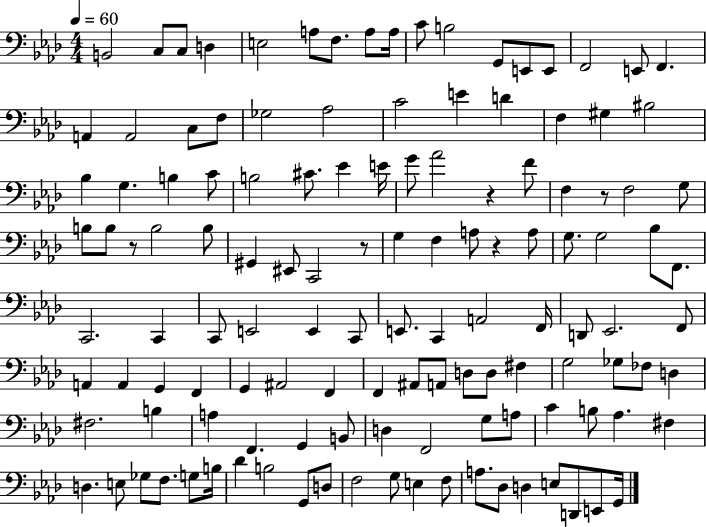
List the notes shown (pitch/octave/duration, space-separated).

B2/h C3/e C3/e D3/q E3/h A3/e F3/e. A3/e A3/s C4/e B3/h G2/e E2/e E2/e F2/h E2/e F2/q. A2/q A2/h C3/e F3/e Gb3/h Ab3/h C4/h E4/q D4/q F3/q G#3/q B#3/h Bb3/q G3/q. B3/q C4/e B3/h C#4/e. Eb4/q E4/s G4/e Ab4/h R/q F4/e F3/q R/e F3/h G3/e B3/e B3/e R/e B3/h B3/e G#2/q E#2/e C2/h R/e G3/q F3/q A3/e R/q A3/e G3/e. G3/h Bb3/e F2/e. C2/h. C2/q C2/e E2/h E2/q C2/e E2/e. C2/q A2/h F2/s D2/e Eb2/h. F2/e A2/q A2/q G2/q F2/q G2/q A#2/h F2/q F2/q A#2/e A2/e D3/e D3/e F#3/q G3/h Gb3/e Fb3/e D3/q F#3/h. B3/q A3/q F2/q. G2/q B2/e D3/q F2/h G3/e A3/e C4/q B3/e Ab3/q. F#3/q D3/q. E3/e Gb3/e F3/e. G3/e B3/s Db4/q B3/h G2/e D3/e F3/h G3/e E3/q F3/e A3/e. Db3/e D3/q E3/e D2/e E2/e G2/s